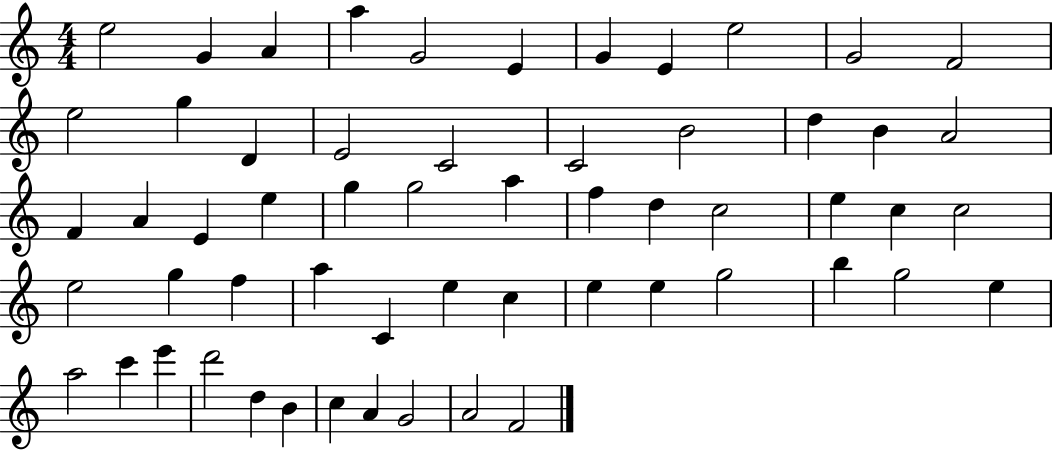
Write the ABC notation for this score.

X:1
T:
M:4/4
L:1/8
K:C
e4 G2 A2 | a2 G4 E2 | G2 E2 e4 | G4 F4 |
e4 g2 D2 | E4 C4 | C4 B4 | d2 B2 A4 |
F2 A2 E2 e2 | g2 g4 a2 | f2 d2 c4 | e2 c2 c4 |
e4 g2 f2 | a2 C2 e2 c2 | e2 e2 g4 | b2 g4 e2 |
a4 c'2 e'2 | d'4 d2 B2 | c2 A2 G4 | A4 F4 |]